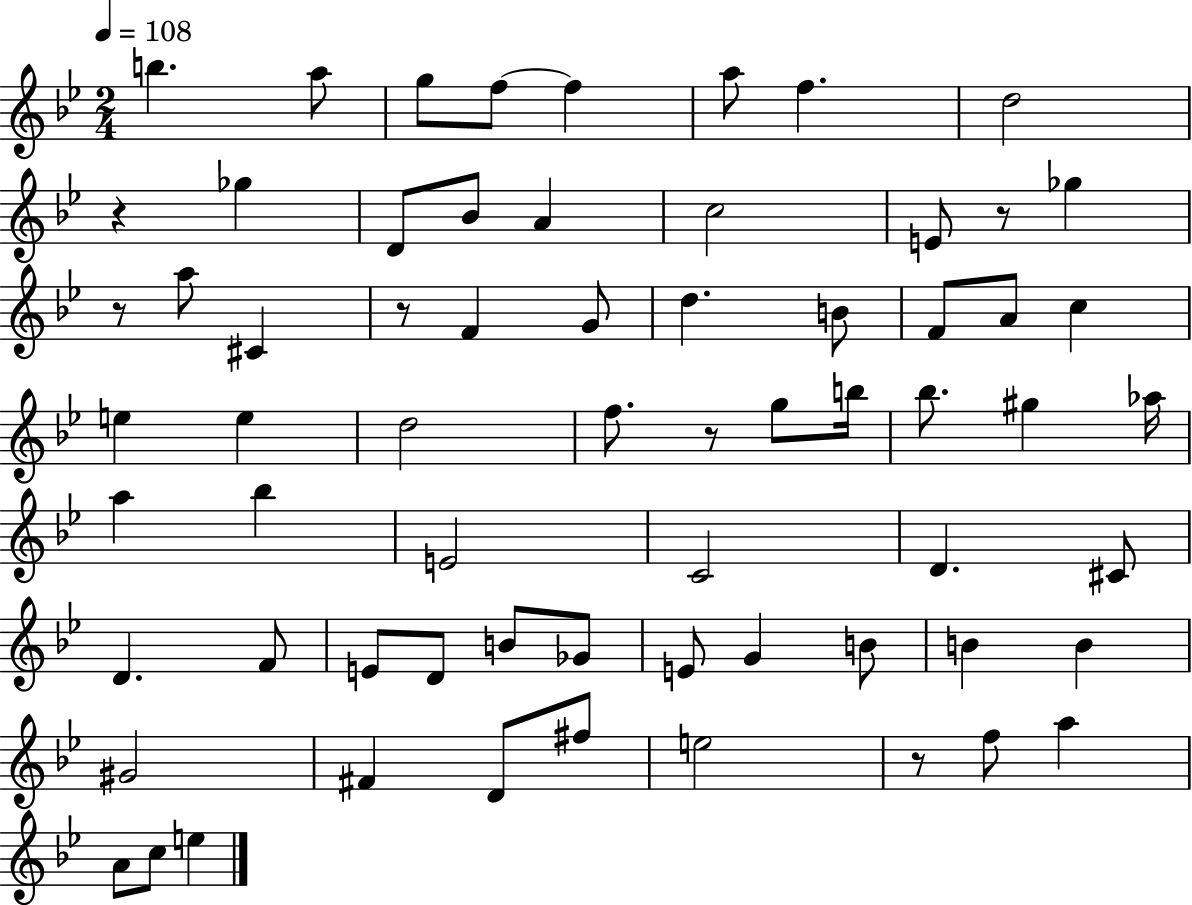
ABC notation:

X:1
T:
M:2/4
L:1/8
Q:1/4=108
K:Bb
=b3 a | g f- f2 | a f3 | d4 |
z2 _g2 | D B A2 | c4 | =E z _g2 |
z a ^C2 | z F2 G | d3 =B | F A c2 |
=e2 =e2 | d4 | f3/2 z g =b/2 | b3/2 ^g2 _a/2 |
a2 b2 | =E4 | C4 | D3 ^C |
D3 F | =E D =B _G | =E G2 =B | =B2 =B2 |
^G4 | ^F2 D ^f | =e4 | z f a2 |
A c =e2 |]